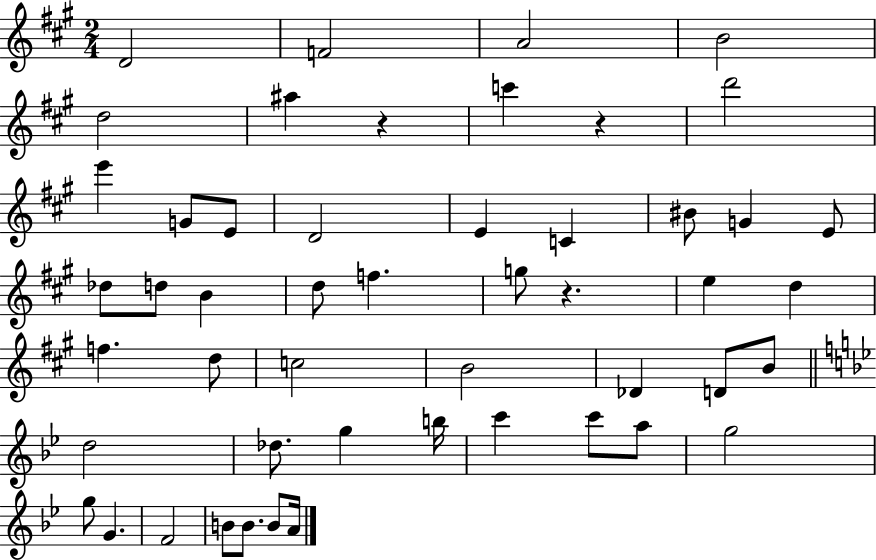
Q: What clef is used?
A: treble